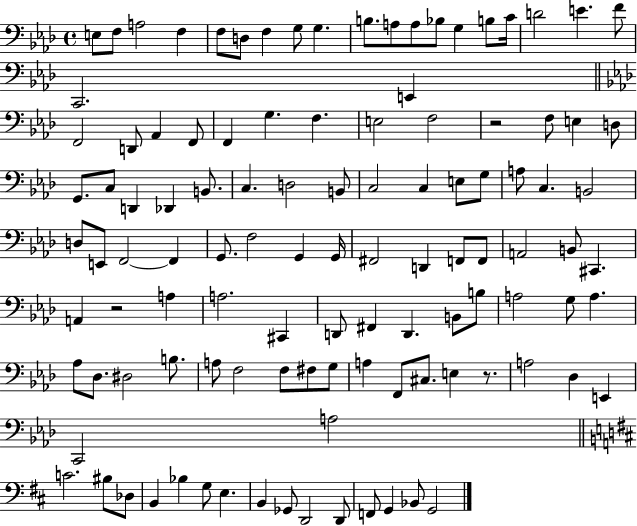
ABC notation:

X:1
T:
M:C
L:1/8
K:Ab clef=bass
=E, F, =A,4 F,2 | F, =D, F,2 G, G,3 | =B,3/2 =A, =A, _B, G,2 =B, C/2 | =D4 =E3 F |
C,,6 =E,,2 ||
K:Ab clef=bass
F,,4 =D,, A,,2 F,, | F,,2 G,3 F,3 | =E,4 F,4 | z4 F, =E,2 =D, |
G,,3/2 C, =D,,2 _D,,2 =B,,3/2 | C,3 =D,4 =B,, | C,4 C,2 =E, G, | =A, C,3 =B,,4 |
=D, =E,, F,,4- F,,2 | G,,3/2 F,4 G,,2 G,,/2 | ^F,,4 =D,,2 =F,, =F,, | =A,,4 =B,, ^C,,3 |
=A,,2 z4 =A,2 | =A,6 ^C,,2 | =D,, ^F,,2 =D,,3 =B,, =B, | =A,4 G, =A,3 |
A, D,3/2 ^D,4 =B,3/2 | =A, F,4 F, ^F, G, | =A,2 F,, ^C,3/2 =E,2 z3/2 | =A,4 D,2 =E,,2 |
C,,4 =A,4 ||
K:D clef=bass
=C6 ^B, _D, | B,,2 _B,2 G, E,3 | B,,2 _G,, D,,4 D,, | =F,, G,,2 _B,, G,,4 |]